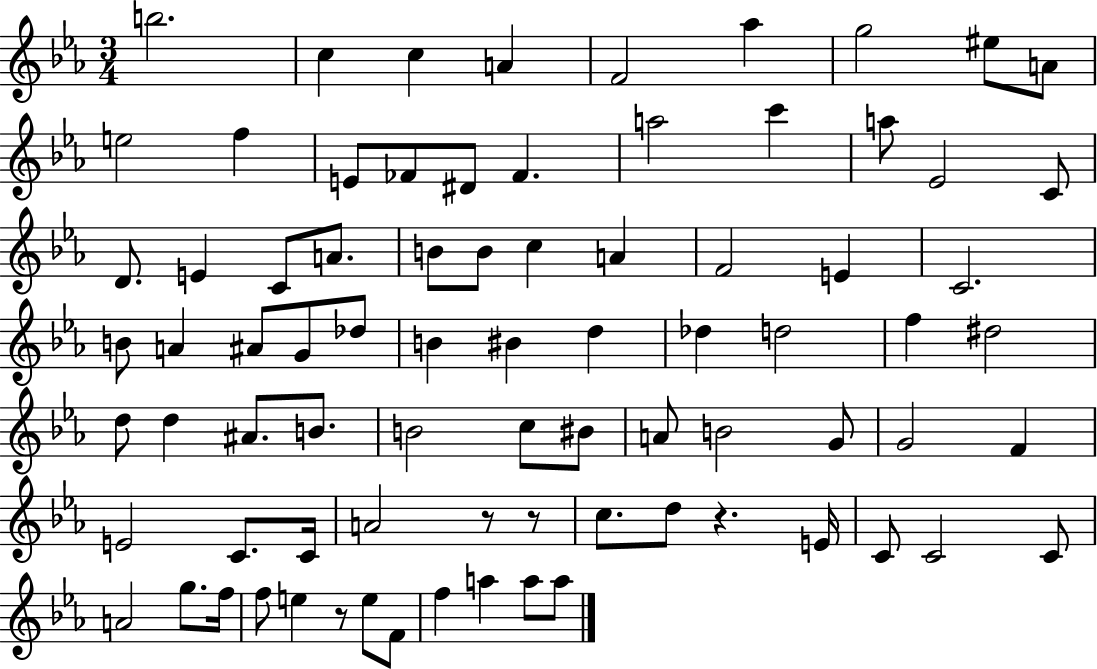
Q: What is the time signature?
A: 3/4